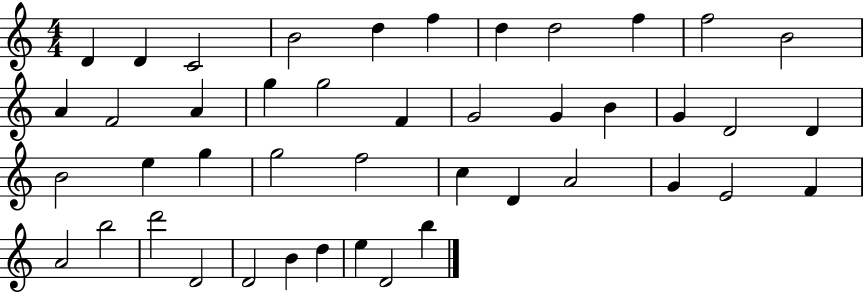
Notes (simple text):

D4/q D4/q C4/h B4/h D5/q F5/q D5/q D5/h F5/q F5/h B4/h A4/q F4/h A4/q G5/q G5/h F4/q G4/h G4/q B4/q G4/q D4/h D4/q B4/h E5/q G5/q G5/h F5/h C5/q D4/q A4/h G4/q E4/h F4/q A4/h B5/h D6/h D4/h D4/h B4/q D5/q E5/q D4/h B5/q